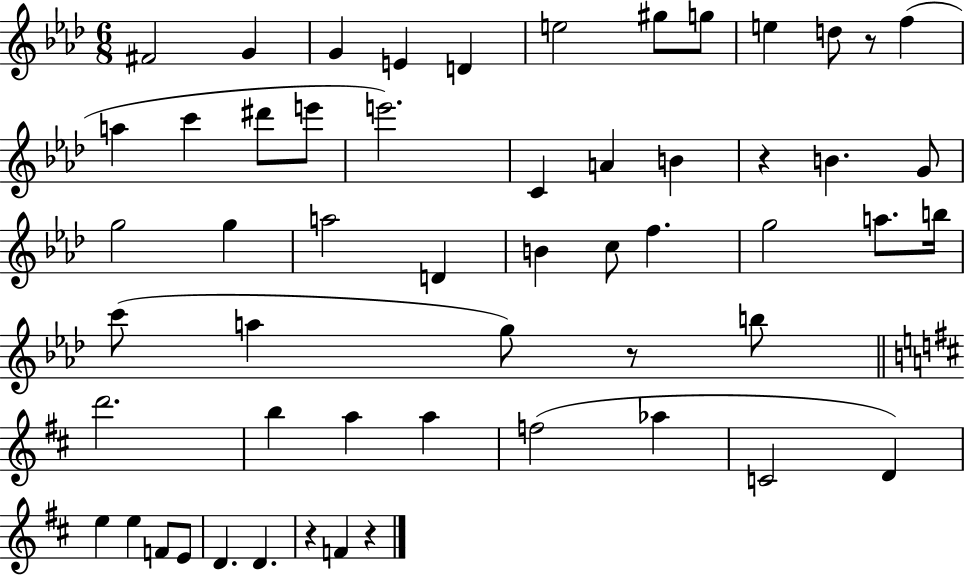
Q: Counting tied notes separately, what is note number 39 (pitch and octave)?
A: A5